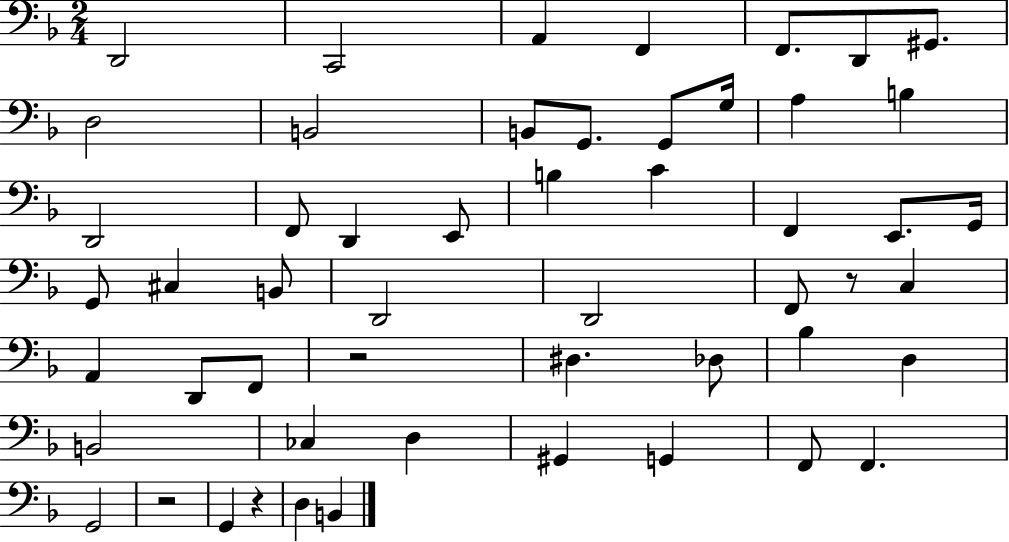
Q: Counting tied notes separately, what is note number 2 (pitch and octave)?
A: C2